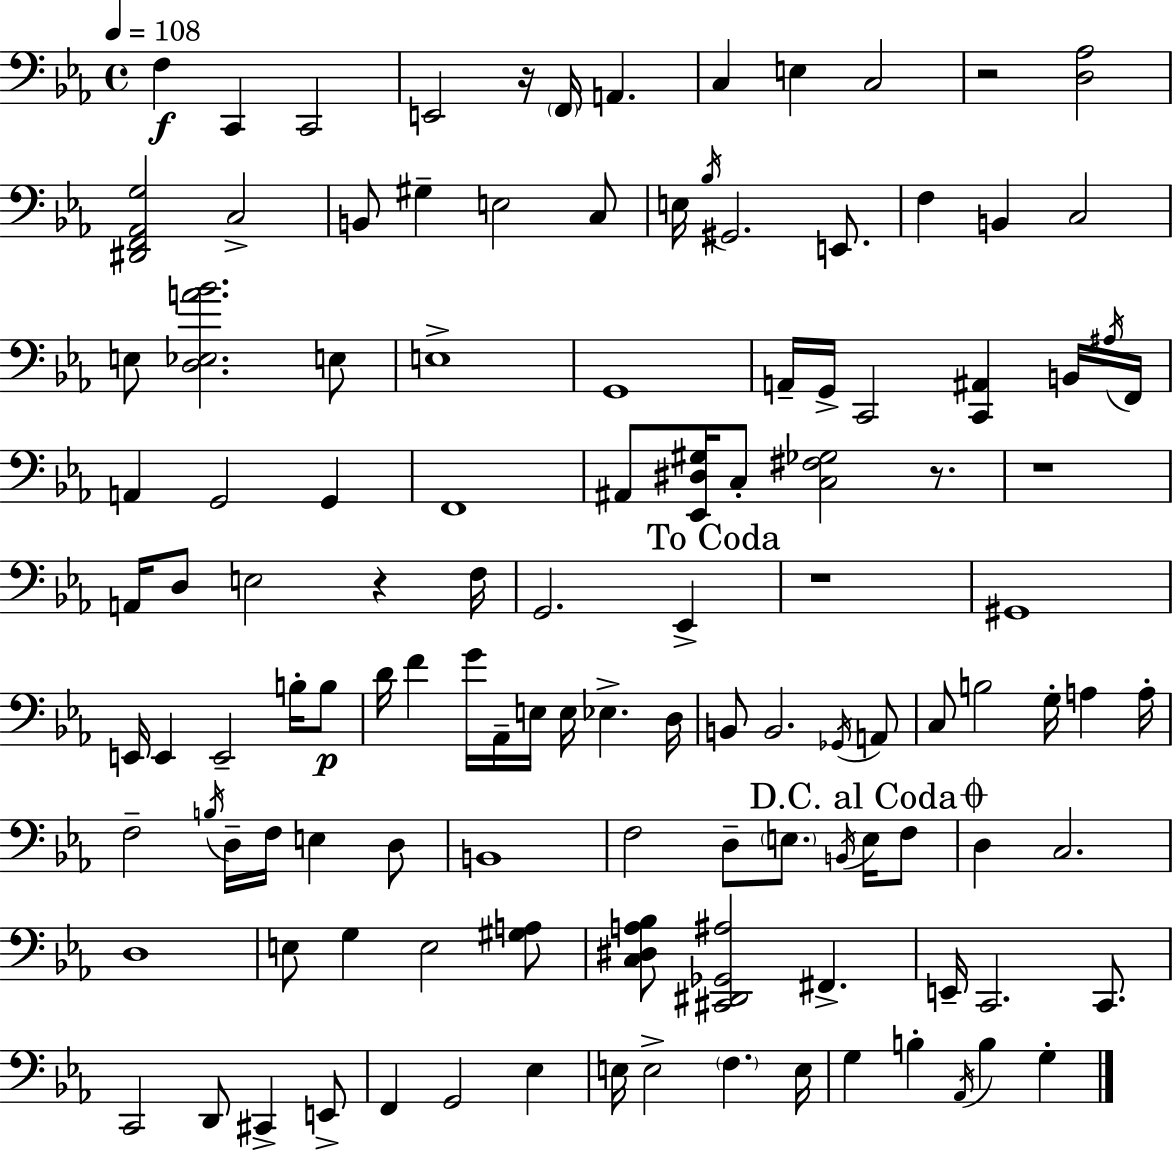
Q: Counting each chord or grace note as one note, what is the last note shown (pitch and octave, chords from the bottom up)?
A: G3